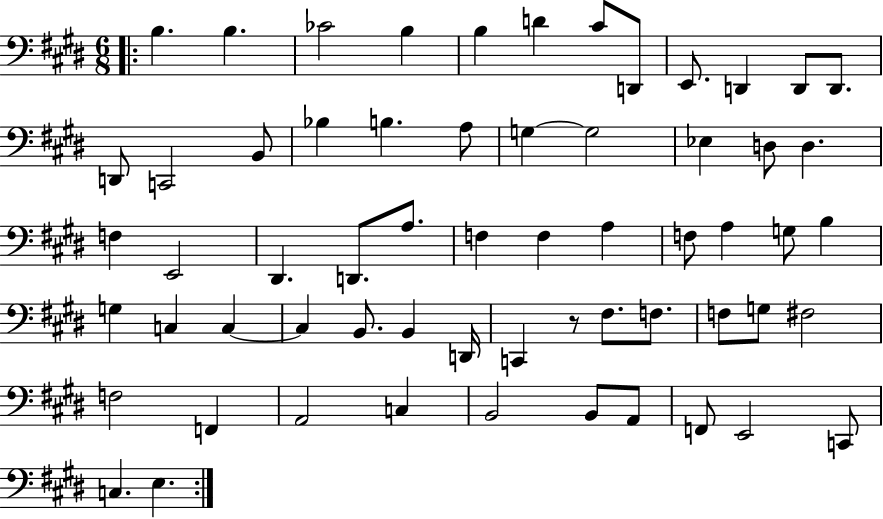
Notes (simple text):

B3/q. B3/q. Cb4/h B3/q B3/q D4/q C#4/e D2/e E2/e. D2/q D2/e D2/e. D2/e C2/h B2/e Bb3/q B3/q. A3/e G3/q G3/h Eb3/q D3/e D3/q. F3/q E2/h D#2/q. D2/e. A3/e. F3/q F3/q A3/q F3/e A3/q G3/e B3/q G3/q C3/q C3/q C3/q B2/e. B2/q D2/s C2/q R/e F#3/e. F3/e. F3/e G3/e F#3/h F3/h F2/q A2/h C3/q B2/h B2/e A2/e F2/e E2/h C2/e C3/q. E3/q.